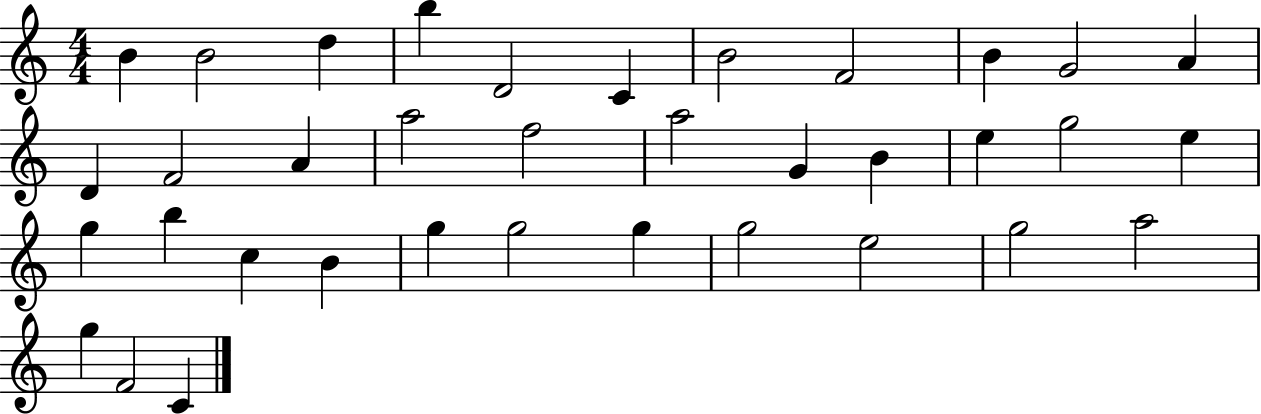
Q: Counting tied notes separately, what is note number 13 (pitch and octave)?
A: F4